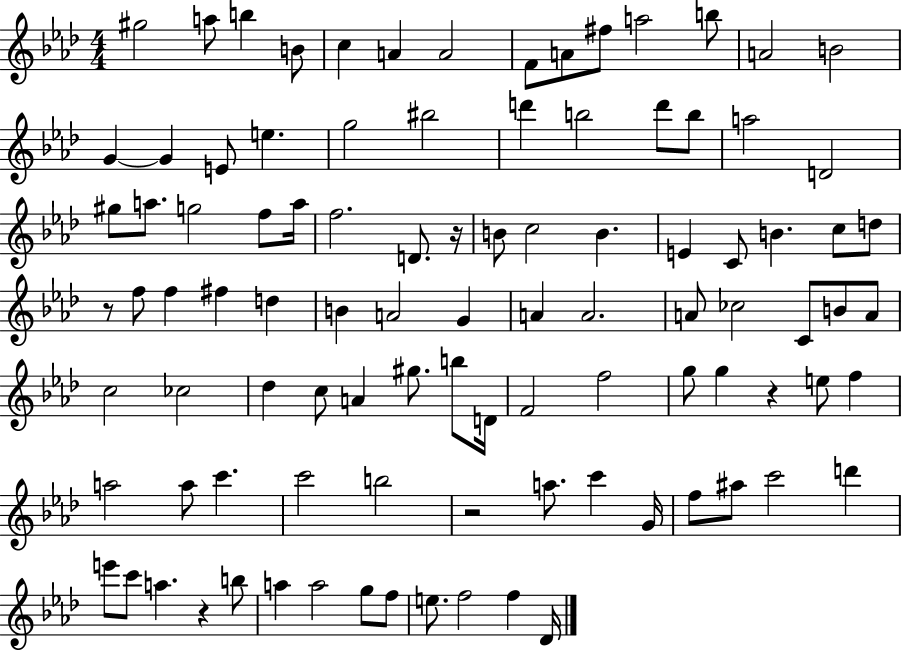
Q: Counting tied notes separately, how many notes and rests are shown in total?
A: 98